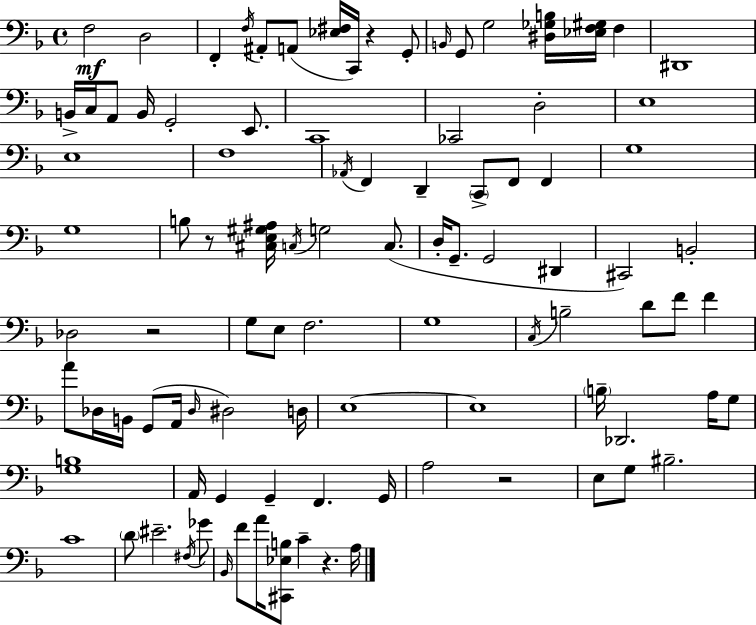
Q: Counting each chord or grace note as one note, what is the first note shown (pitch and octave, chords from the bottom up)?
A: F3